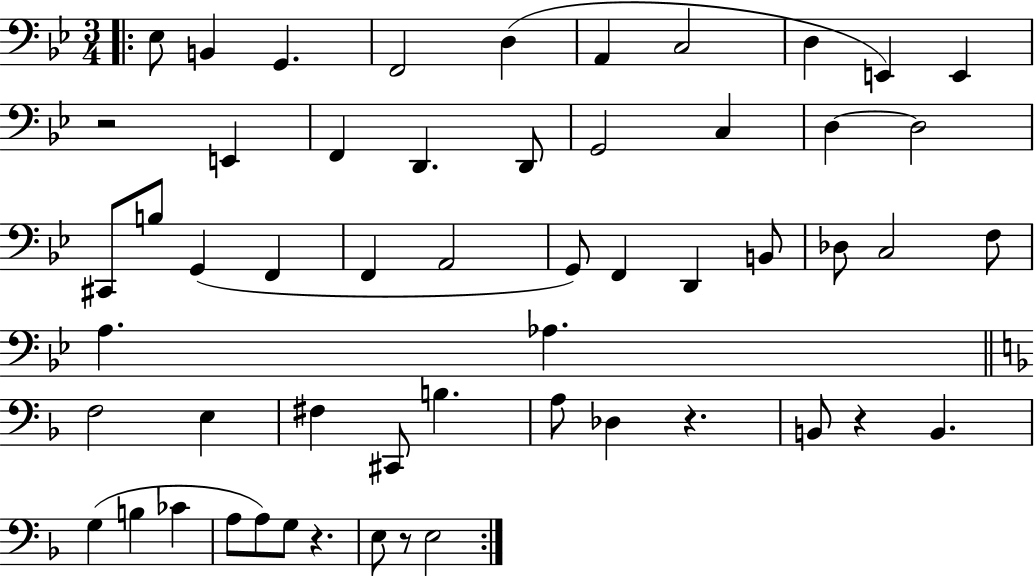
{
  \clef bass
  \numericTimeSignature
  \time 3/4
  \key bes \major
  \repeat volta 2 { \bar ".|:" ees8 b,4 g,4. | f,2 d4( | a,4 c2 | d4 e,4) e,4 | \break r2 e,4 | f,4 d,4. d,8 | g,2 c4 | d4~ d2 | \break cis,8 b8 g,4( f,4 | f,4 a,2 | g,8) f,4 d,4 b,8 | des8 c2 f8 | \break a4. aes4. | \bar "||" \break \key f \major f2 e4 | fis4 cis,8 b4. | a8 des4 r4. | b,8 r4 b,4. | \break g4( b4 ces'4 | a8 a8) g8 r4. | e8 r8 e2 | }
}